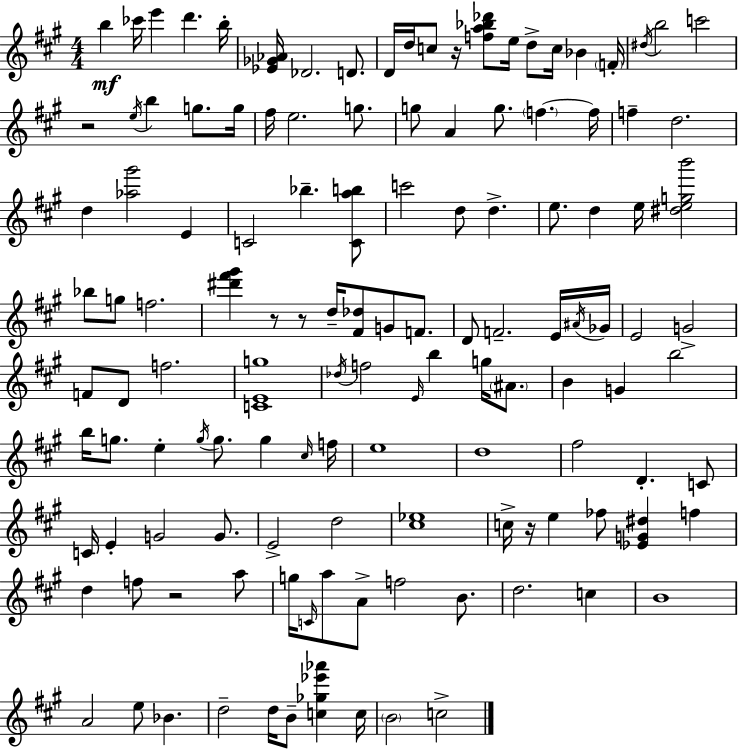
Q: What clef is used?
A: treble